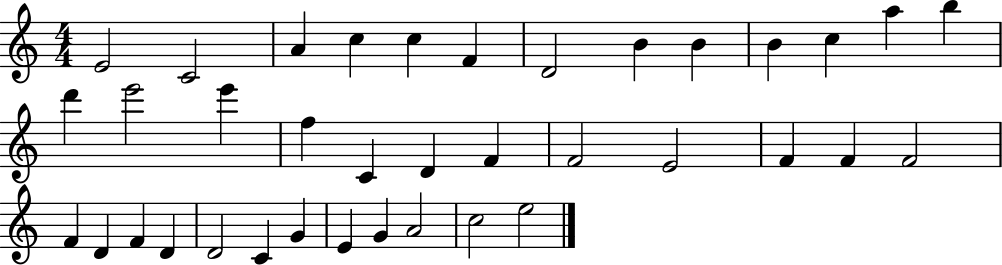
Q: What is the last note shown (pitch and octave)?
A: E5